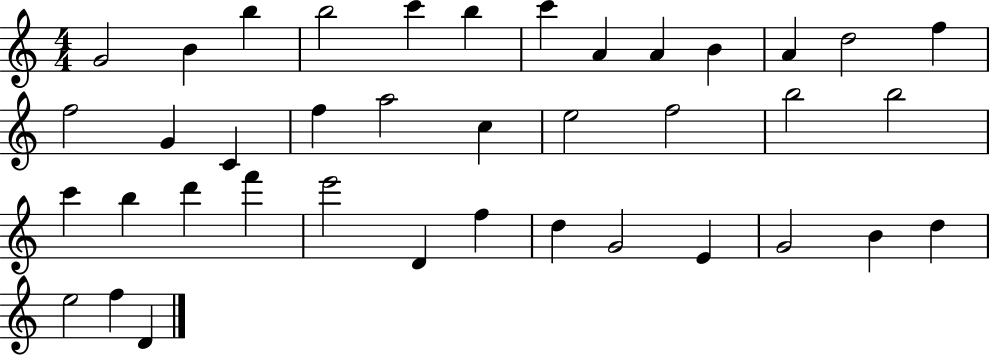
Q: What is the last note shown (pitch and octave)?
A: D4